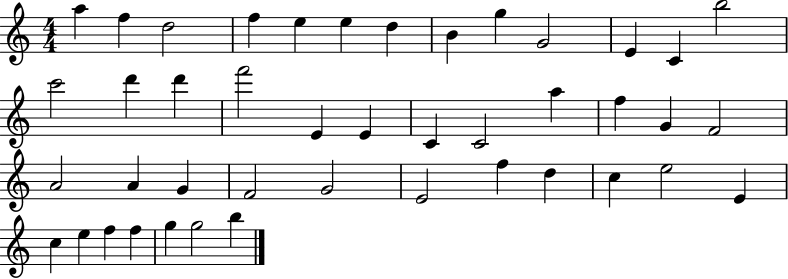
A5/q F5/q D5/h F5/q E5/q E5/q D5/q B4/q G5/q G4/h E4/q C4/q B5/h C6/h D6/q D6/q F6/h E4/q E4/q C4/q C4/h A5/q F5/q G4/q F4/h A4/h A4/q G4/q F4/h G4/h E4/h F5/q D5/q C5/q E5/h E4/q C5/q E5/q F5/q F5/q G5/q G5/h B5/q